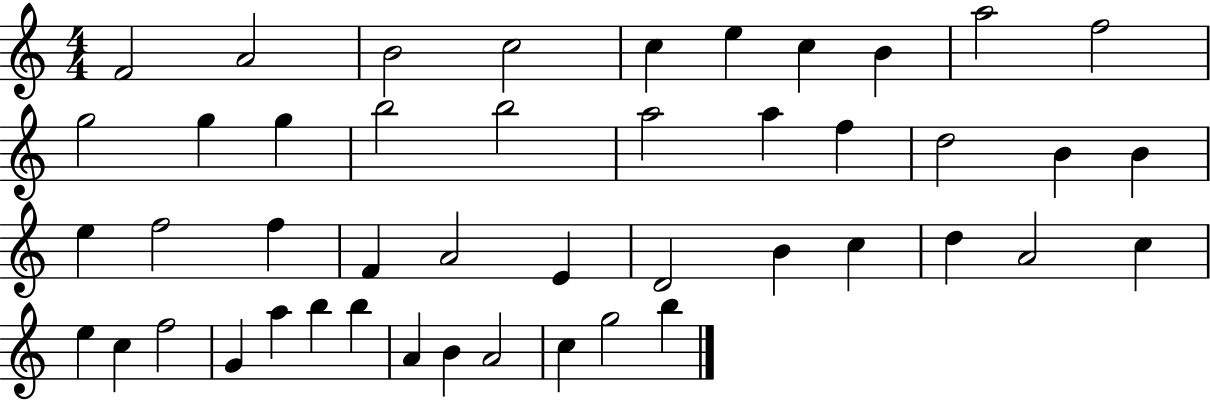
{
  \clef treble
  \numericTimeSignature
  \time 4/4
  \key c \major
  f'2 a'2 | b'2 c''2 | c''4 e''4 c''4 b'4 | a''2 f''2 | \break g''2 g''4 g''4 | b''2 b''2 | a''2 a''4 f''4 | d''2 b'4 b'4 | \break e''4 f''2 f''4 | f'4 a'2 e'4 | d'2 b'4 c''4 | d''4 a'2 c''4 | \break e''4 c''4 f''2 | g'4 a''4 b''4 b''4 | a'4 b'4 a'2 | c''4 g''2 b''4 | \break \bar "|."
}